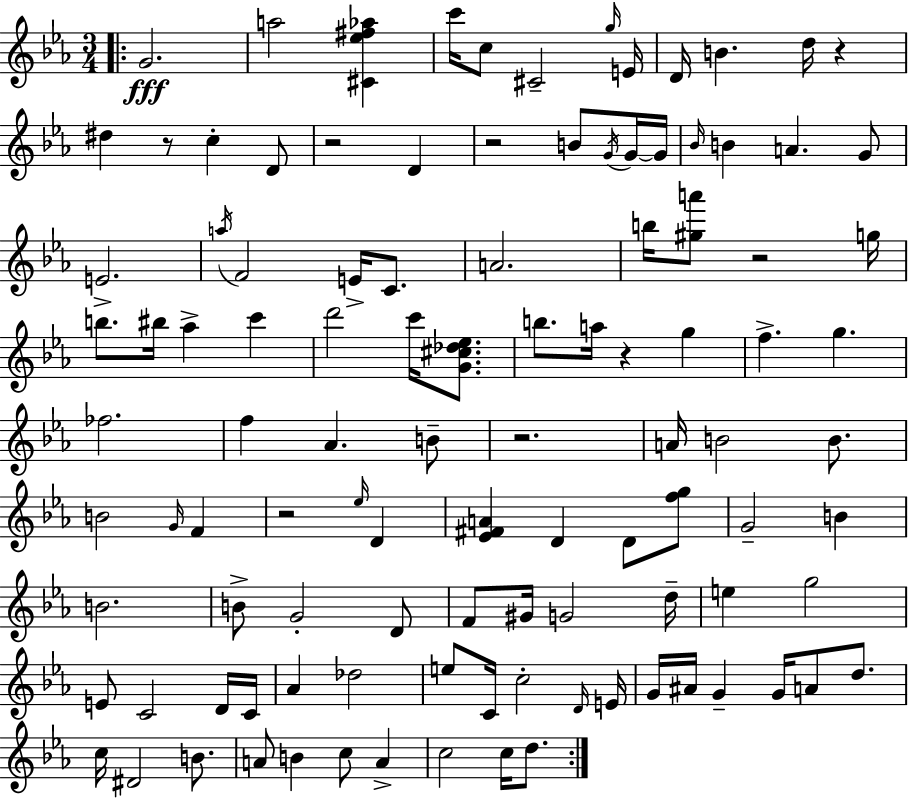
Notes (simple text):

G4/h. A5/h [C#4,Eb5,F#5,Ab5]/q C6/s C5/e C#4/h {G5/s} E4/s D4/s B4/q. D5/s R/q D#5/q R/e C5/q D4/e R/h D4/q R/h B4/e {G4/s} G4/s G4/s {Bb4/s} B4/q A4/q. G4/e E4/h. {A5/s} F4/h E4/s C4/e. A4/h. B5/s [G#5,A6]/e R/h G5/s B5/e. B#5/s Ab5/q C6/q D6/h C6/s [G4,C#5,Db5,Eb5]/e. B5/e. A5/s R/q G5/q F5/q. G5/q. Fb5/h. F5/q Ab4/q. B4/e R/h. A4/s B4/h B4/e. B4/h {G4/s} F4/q R/h {Eb5/s} D4/q [Eb4,F#4,A4]/q D4/q D4/e [F5,G5]/e G4/h B4/q B4/h. B4/e G4/h D4/e F4/e G#4/s G4/h D5/s E5/q G5/h E4/e C4/h D4/s C4/s Ab4/q Db5/h E5/e C4/s C5/h {D4/s} E4/s G4/s A#4/s G4/q G4/s A4/e D5/e. C5/s D#4/h B4/e. A4/e B4/q C5/e A4/q C5/h C5/s D5/e.